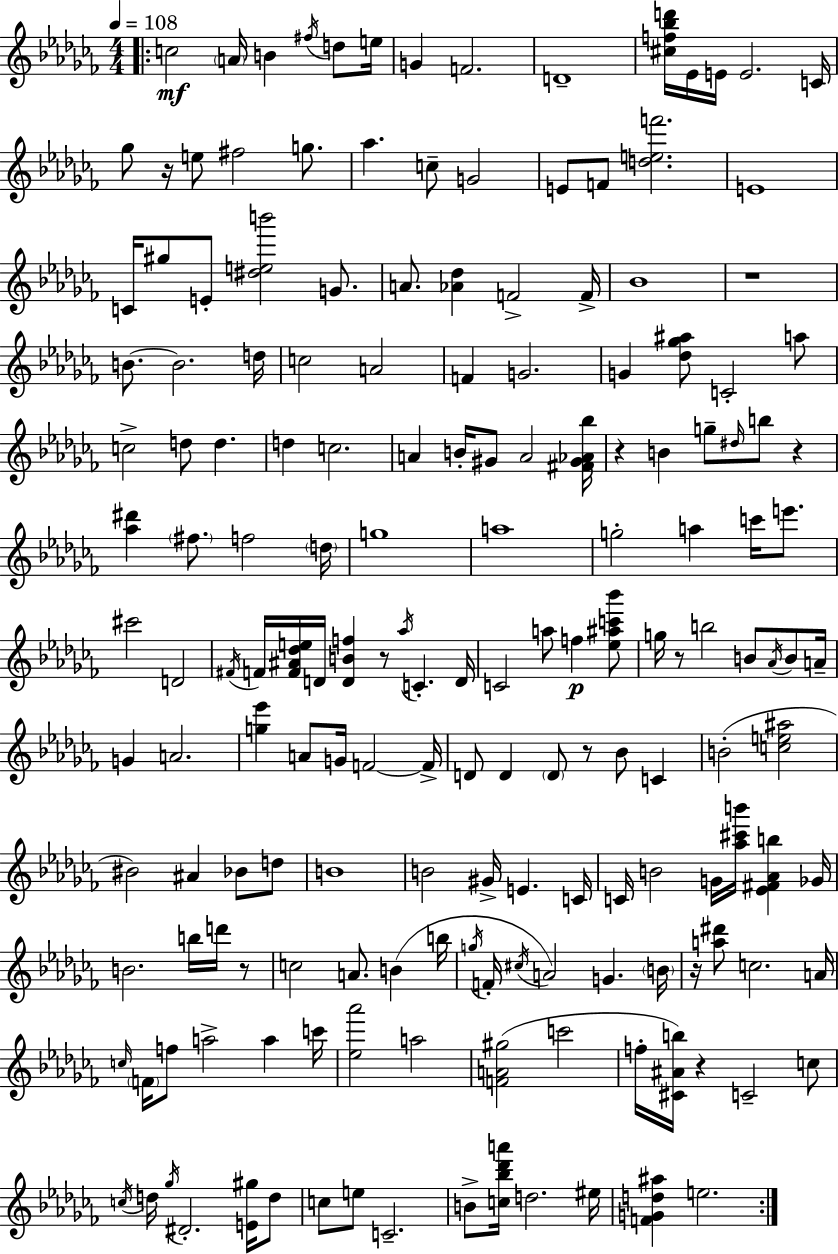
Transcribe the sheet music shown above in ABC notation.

X:1
T:
M:4/4
L:1/8
Q:1/4=108
K:Abm
|: !mf!=c4 =A/2 =B2 {/^f/2} =d =e/2 | =G2 =F6 | !tenuto!=D8 | [^c=fb=d']/2 E/2 =E/2 =E6 =C/2 |
g z/2 =e ^f4 =g3/2 | a3 !tenuto!=c =G4 | =E =F [=d=e=f']6 | =E8 |
=C/2 ^g .=E [^d=e=b']4 =G3/2 | =A3/2 [_Ad]2 !accent!=F4 !accent!=F/2 | B8 | z8 |
=B3/2- =B6 =d/2 | =c4 =A4 | =F2 =G6 | =G2 [d_g^a] .=C4 =a |
!accent!=c4 =d =d3 | =d2 =c6 | =A2 .=B/2 ^G =A4 [^F^G_A_b]/2 | z2 =B2 !tenuto!=g {^d/2} =b z2 |
[a^d']2 ^f3/2 =f4 =d/2 | =g8 | =a8 | .=g4 =a2 =c'/2 =e'3/2 |
^c'4 =D4 | {/^F/2} =F/2 [=F^Ad=e]/2 =D/2 [=D=B=f]2 z {/_a/2} .=C3 =D/2 | =C4 =a !p!=f2 [e^a=c'b'] | =g/2 z =b4 =B {/A/2} =B !tenuto!=A/2 |
=G2 =A6 | [=ge']2 =A =G/2 =F4- !accent!=F/2 | =D =D2 =D z B =C2 | (.=B4 [=c=e^a]4 |
^B4) ^A2 _B =d | =B8 | =B4 !accent!^G/2 =E3 =C/2 | =C/2 =B4 =G/2 [a^c'=b']/2 [E^FA=b]2 _G/2 |
=B6 =b/2 =d'/2 z | =c4 =A3/2 (=B2 =b/2 | {/=g/2} .=F/2 {/^c/2} =A4) =G3 =B/2 | z/2 [=a^d'] =c6 =A/2 |
{=c/2} =F/2 =f !accent!=a4 =a2 =c'/2 | [ea']4 =a4 | ([=F=A^g]4 =c'4 | .=f/2 [^C^A=b]/2) z2 !tenuto!=C4 =c |
{/=c/2} =d/2 {/g/2} .^D6 [=E^g]/2 =d | =c =e !tenuto!=C6 | !accent!=B [=c_bd'=a']/2 =d6 ^e/2 | [=F=G=d^a]2 =e6 :|